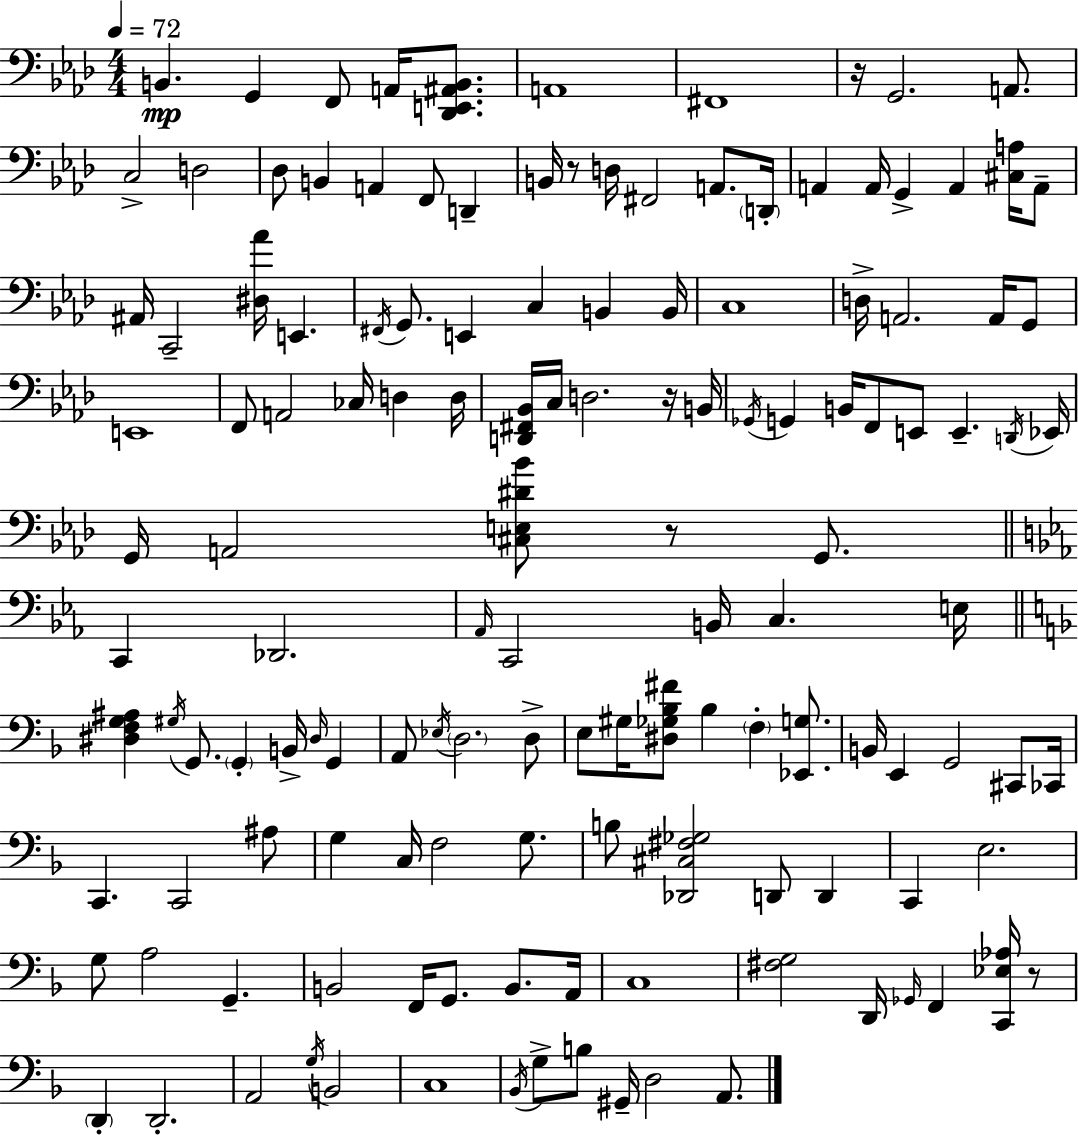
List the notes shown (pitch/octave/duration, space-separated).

B2/q. G2/q F2/e A2/s [Db2,E2,A#2,B2]/e. A2/w F#2/w R/s G2/h. A2/e. C3/h D3/h Db3/e B2/q A2/q F2/e D2/q B2/s R/e D3/s F#2/h A2/e. D2/s A2/q A2/s G2/q A2/q [C#3,A3]/s A2/e A#2/s C2/h [D#3,Ab4]/s E2/q. {F#2/s} G2/e. E2/q C3/q B2/q B2/s C3/w D3/s A2/h. A2/s G2/e E2/w F2/e A2/h Cb3/s D3/q D3/s [D2,F#2,Bb2]/s C3/s D3/h. R/s B2/s {Gb2/s} G2/q B2/s F2/e E2/e E2/q. {D2/s} Eb2/s G2/s A2/h [C#3,E3,D#4,Bb4]/e R/e G2/e. C2/q Db2/h. {Ab2/s} C2/h B2/s C3/q. E3/s [D#3,F3,G3,A#3]/q {G#3/s} G2/e. G2/q B2/s {D#3/s} G2/q A2/e {Eb3/s} D3/h. D3/e E3/e G#3/s [D#3,Gb3,Bb3,F#4]/e Bb3/q F3/q [Eb2,G3]/e. B2/s E2/q G2/h C#2/e Cb2/s C2/q. C2/h A#3/e G3/q C3/s F3/h G3/e. B3/e [Db2,C#3,F#3,Gb3]/h D2/e D2/q C2/q E3/h. G3/e A3/h G2/q. B2/h F2/s G2/e. B2/e. A2/s C3/w [F#3,G3]/h D2/s {Gb2/s} F2/q [C2,Eb3,Ab3]/s R/e D2/q D2/h. A2/h {G3/s} B2/h C3/w {Bb2/s} G3/e B3/e G#2/s D3/h A2/e.